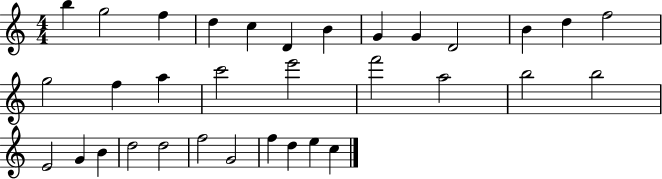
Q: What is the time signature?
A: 4/4